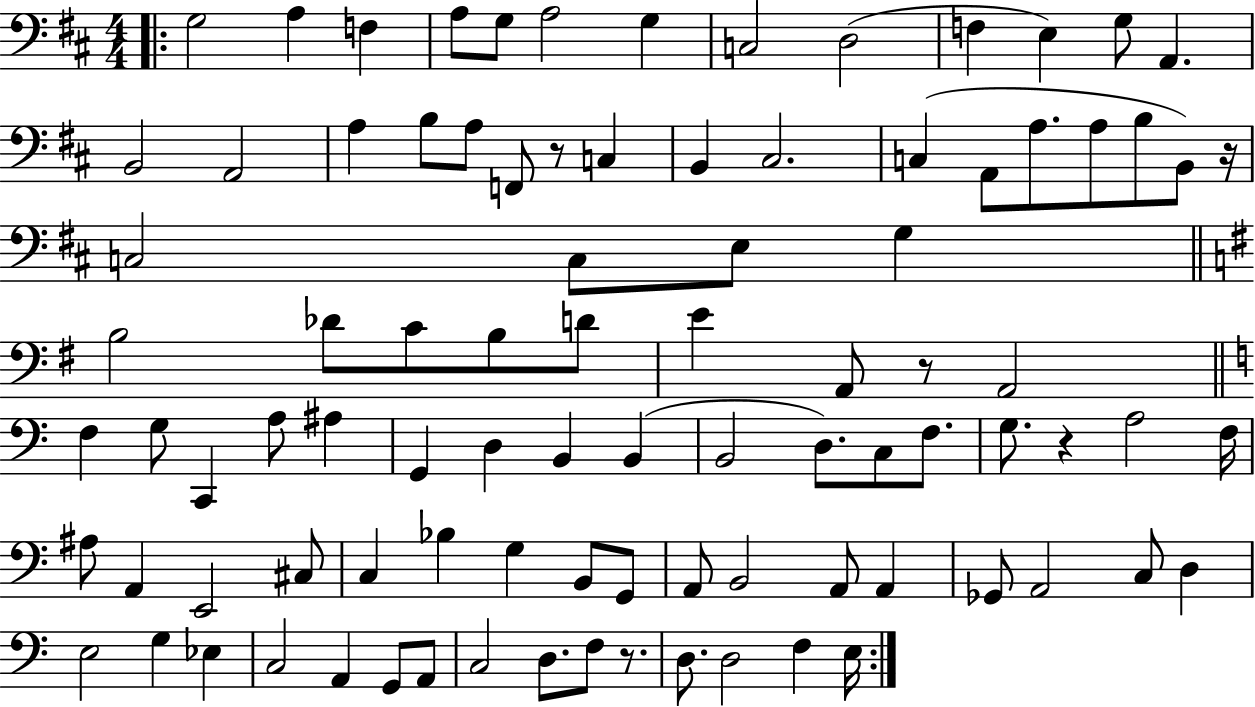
{
  \clef bass
  \numericTimeSignature
  \time 4/4
  \key d \major
  \repeat volta 2 { \bar ".|:" g2 a4 f4 | a8 g8 a2 g4 | c2 d2( | f4 e4) g8 a,4. | \break b,2 a,2 | a4 b8 a8 f,8 r8 c4 | b,4 cis2. | c4( a,8 a8. a8 b8 b,8) r16 | \break c2 c8 e8 g4 | \bar "||" \break \key g \major b2 des'8 c'8 b8 d'8 | e'4 a,8 r8 a,2 | \bar "||" \break \key a \minor f4 g8 c,4 a8 ais4 | g,4 d4 b,4 b,4( | b,2 d8.) c8 f8. | g8. r4 a2 f16 | \break ais8 a,4 e,2 cis8 | c4 bes4 g4 b,8 g,8 | a,8 b,2 a,8 a,4 | ges,8 a,2 c8 d4 | \break e2 g4 ees4 | c2 a,4 g,8 a,8 | c2 d8. f8 r8. | d8. d2 f4 e16 | \break }
}